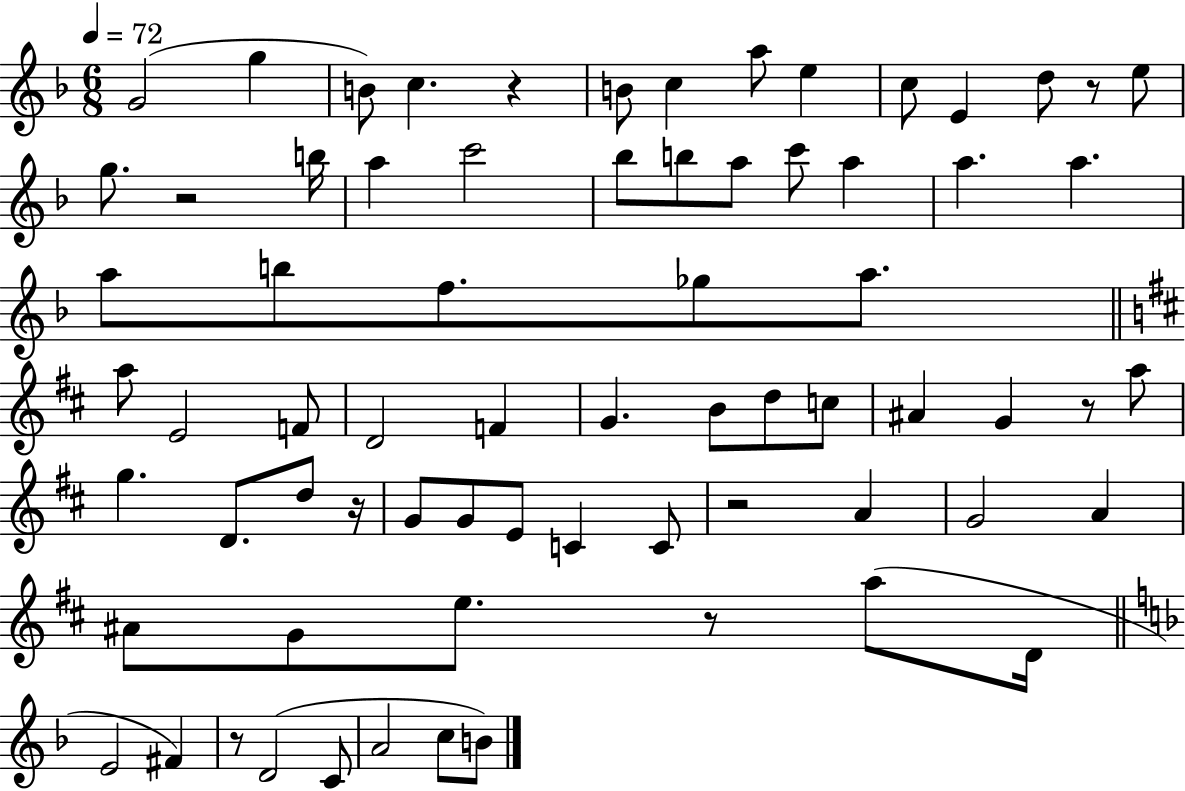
{
  \clef treble
  \numericTimeSignature
  \time 6/8
  \key f \major
  \tempo 4 = 72
  g'2( g''4 | b'8) c''4. r4 | b'8 c''4 a''8 e''4 | c''8 e'4 d''8 r8 e''8 | \break g''8. r2 b''16 | a''4 c'''2 | bes''8 b''8 a''8 c'''8 a''4 | a''4. a''4. | \break a''8 b''8 f''8. ges''8 a''8. | \bar "||" \break \key d \major a''8 e'2 f'8 | d'2 f'4 | g'4. b'8 d''8 c''8 | ais'4 g'4 r8 a''8 | \break g''4. d'8. d''8 r16 | g'8 g'8 e'8 c'4 c'8 | r2 a'4 | g'2 a'4 | \break ais'8 g'8 e''8. r8 a''8( d'16 | \bar "||" \break \key d \minor e'2 fis'4) | r8 d'2( c'8 | a'2 c''8 b'8) | \bar "|."
}